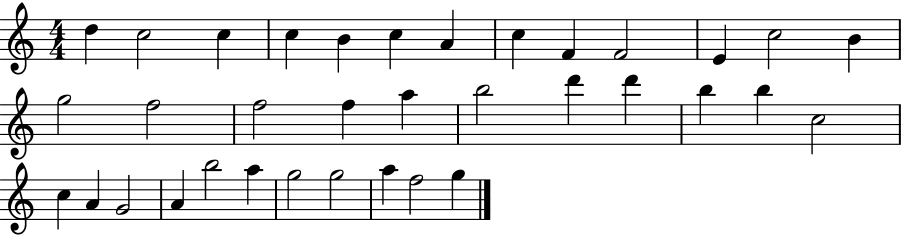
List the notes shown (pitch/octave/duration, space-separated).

D5/q C5/h C5/q C5/q B4/q C5/q A4/q C5/q F4/q F4/h E4/q C5/h B4/q G5/h F5/h F5/h F5/q A5/q B5/h D6/q D6/q B5/q B5/q C5/h C5/q A4/q G4/h A4/q B5/h A5/q G5/h G5/h A5/q F5/h G5/q